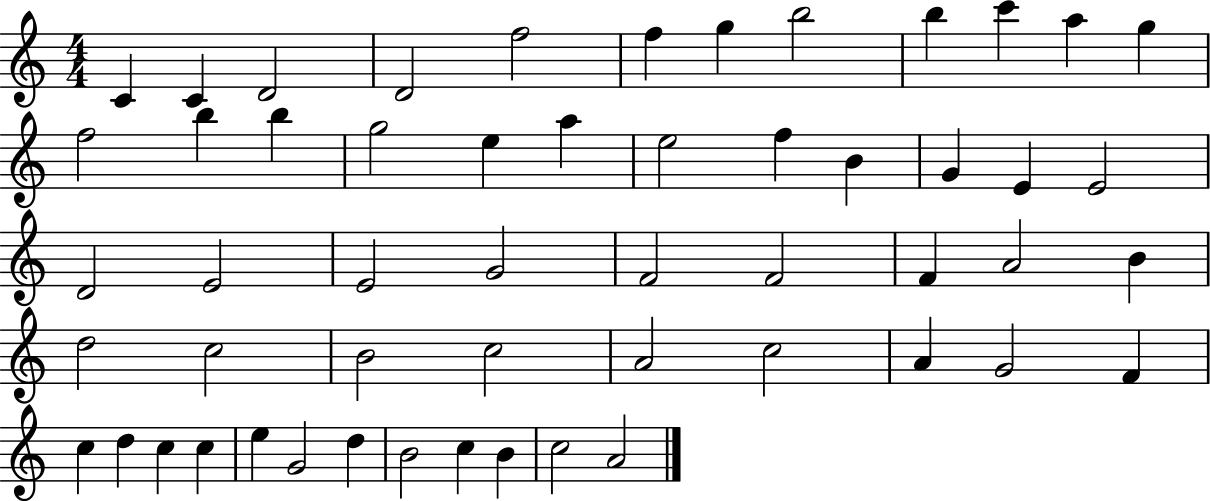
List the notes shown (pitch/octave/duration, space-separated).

C4/q C4/q D4/h D4/h F5/h F5/q G5/q B5/h B5/q C6/q A5/q G5/q F5/h B5/q B5/q G5/h E5/q A5/q E5/h F5/q B4/q G4/q E4/q E4/h D4/h E4/h E4/h G4/h F4/h F4/h F4/q A4/h B4/q D5/h C5/h B4/h C5/h A4/h C5/h A4/q G4/h F4/q C5/q D5/q C5/q C5/q E5/q G4/h D5/q B4/h C5/q B4/q C5/h A4/h